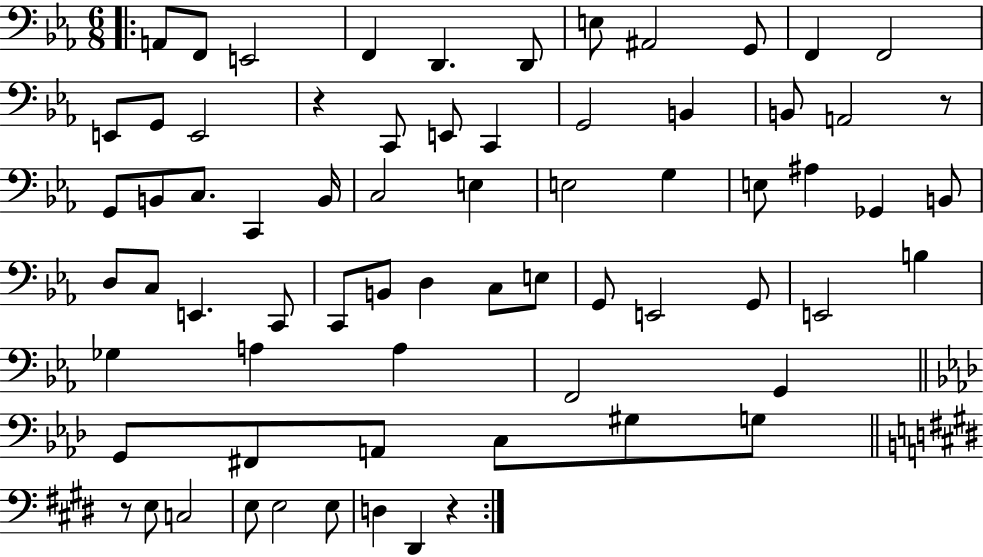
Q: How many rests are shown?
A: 4